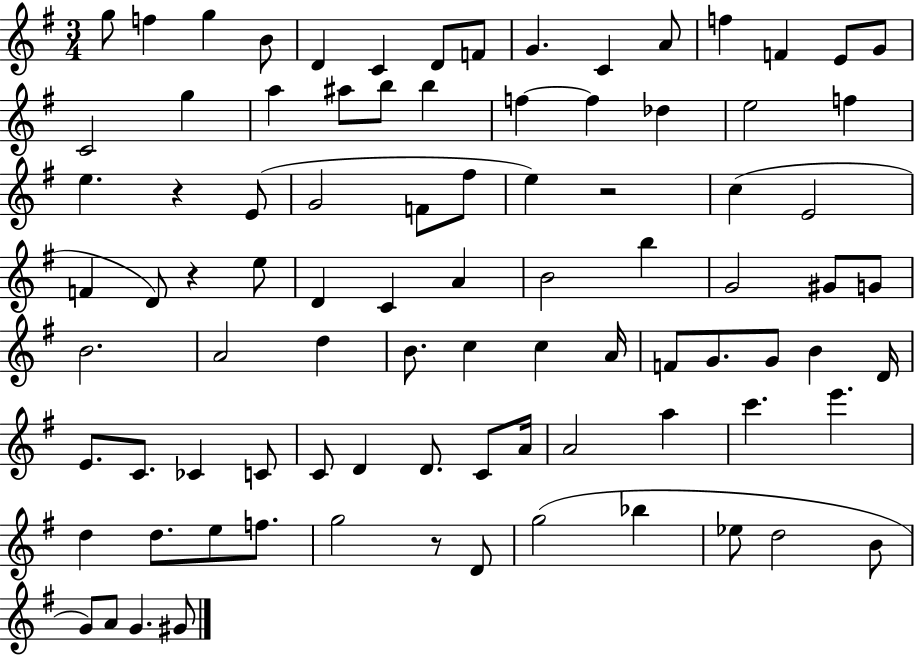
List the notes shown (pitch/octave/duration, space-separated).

G5/e F5/q G5/q B4/e D4/q C4/q D4/e F4/e G4/q. C4/q A4/e F5/q F4/q E4/e G4/e C4/h G5/q A5/q A#5/e B5/e B5/q F5/q F5/q Db5/q E5/h F5/q E5/q. R/q E4/e G4/h F4/e F#5/e E5/q R/h C5/q E4/h F4/q D4/e R/q E5/e D4/q C4/q A4/q B4/h B5/q G4/h G#4/e G4/e B4/h. A4/h D5/q B4/e. C5/q C5/q A4/s F4/e G4/e. G4/e B4/q D4/s E4/e. C4/e. Cb4/q C4/e C4/e D4/q D4/e. C4/e A4/s A4/h A5/q C6/q. E6/q. D5/q D5/e. E5/e F5/e. G5/h R/e D4/e G5/h Bb5/q Eb5/e D5/h B4/e G4/e A4/e G4/q. G#4/e